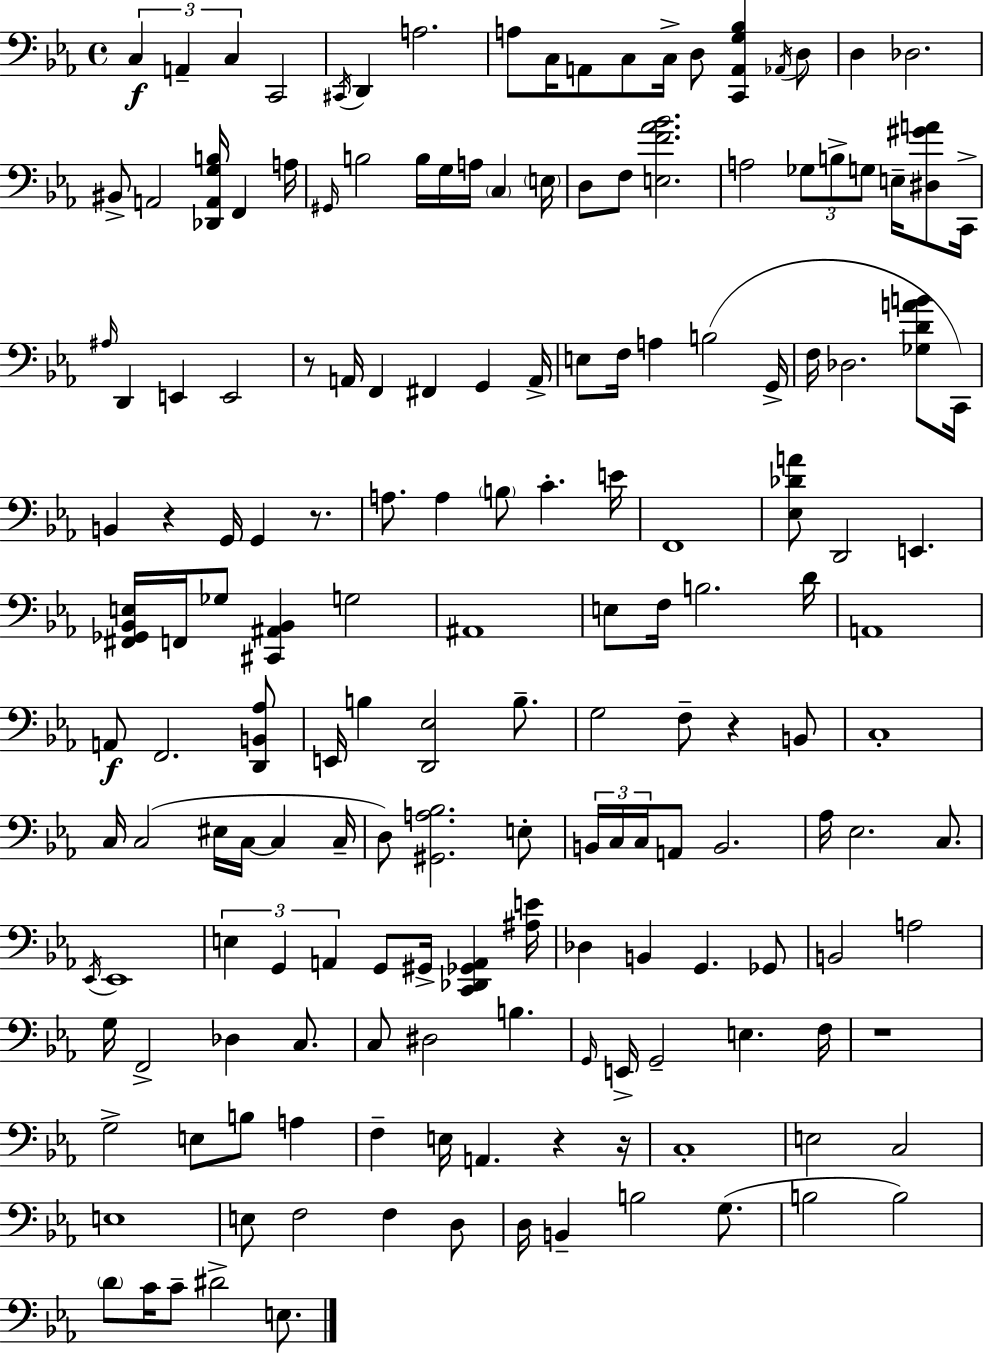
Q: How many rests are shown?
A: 7